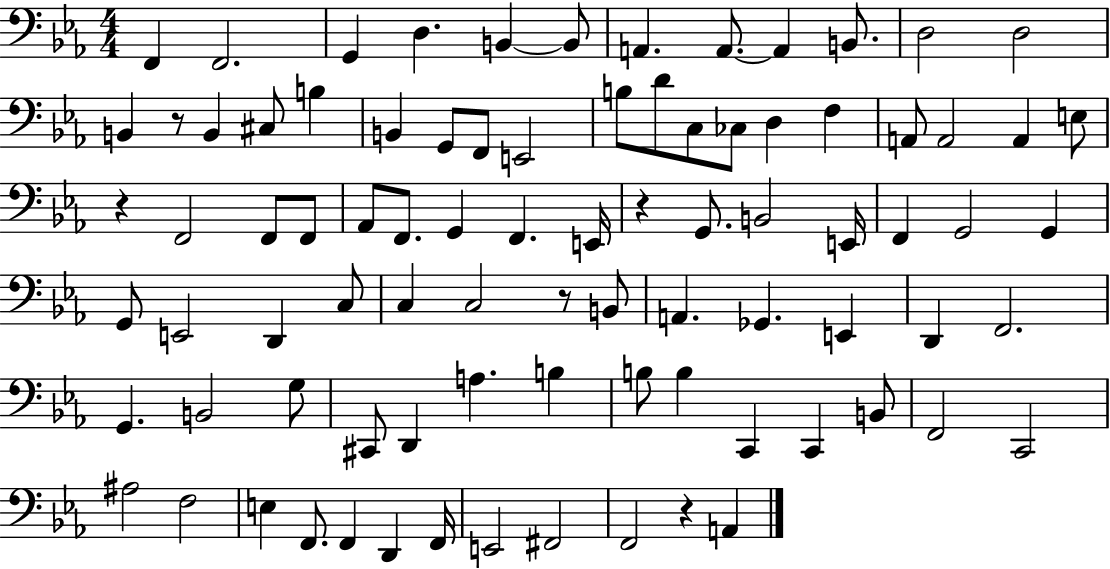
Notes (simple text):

F2/q F2/h. G2/q D3/q. B2/q B2/e A2/q. A2/e. A2/q B2/e. D3/h D3/h B2/q R/e B2/q C#3/e B3/q B2/q G2/e F2/e E2/h B3/e D4/e C3/e Cb3/e D3/q F3/q A2/e A2/h A2/q E3/e R/q F2/h F2/e F2/e Ab2/e F2/e. G2/q F2/q. E2/s R/q G2/e. B2/h E2/s F2/q G2/h G2/q G2/e E2/h D2/q C3/e C3/q C3/h R/e B2/e A2/q. Gb2/q. E2/q D2/q F2/h. G2/q. B2/h G3/e C#2/e D2/q A3/q. B3/q B3/e B3/q C2/q C2/q B2/e F2/h C2/h A#3/h F3/h E3/q F2/e. F2/q D2/q F2/s E2/h F#2/h F2/h R/q A2/q